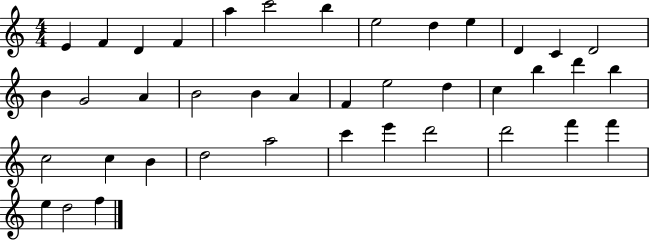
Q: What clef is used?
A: treble